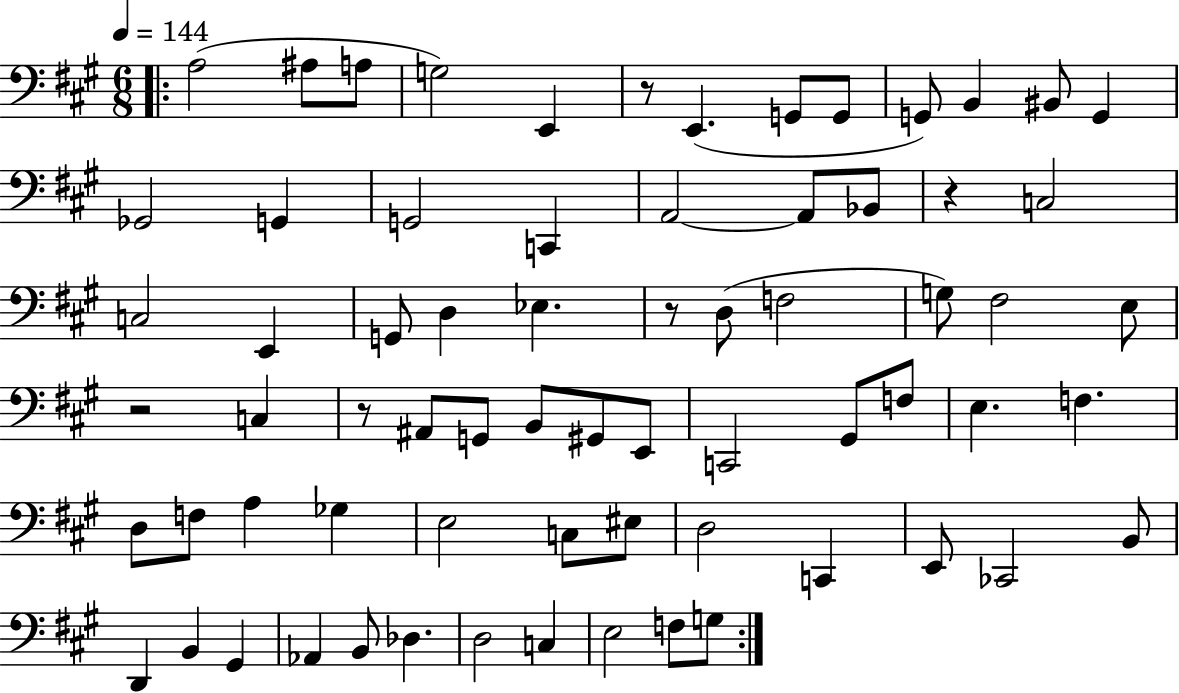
A3/h A#3/e A3/e G3/h E2/q R/e E2/q. G2/e G2/e G2/e B2/q B#2/e G2/q Gb2/h G2/q G2/h C2/q A2/h A2/e Bb2/e R/q C3/h C3/h E2/q G2/e D3/q Eb3/q. R/e D3/e F3/h G3/e F#3/h E3/e R/h C3/q R/e A#2/e G2/e B2/e G#2/e E2/e C2/h G#2/e F3/e E3/q. F3/q. D3/e F3/e A3/q Gb3/q E3/h C3/e E#3/e D3/h C2/q E2/e Cb2/h B2/e D2/q B2/q G#2/q Ab2/q B2/e Db3/q. D3/h C3/q E3/h F3/e G3/e